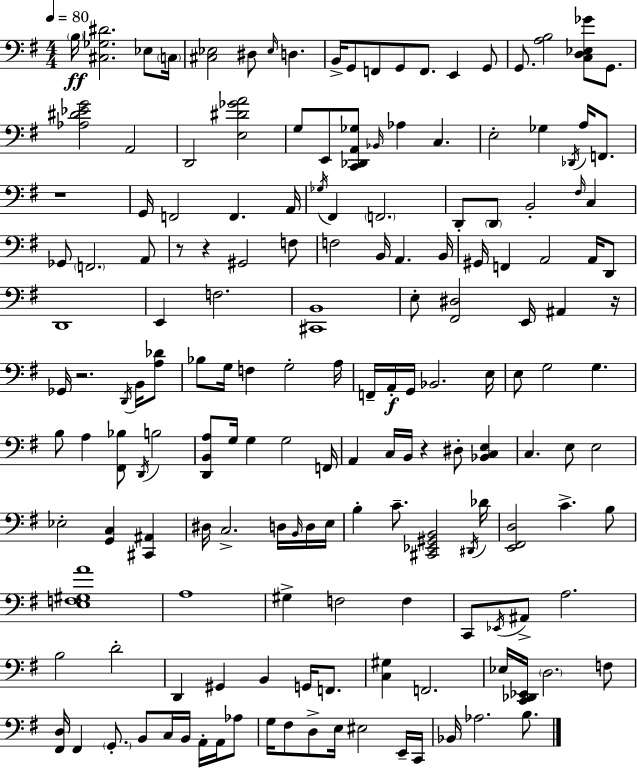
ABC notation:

X:1
T:
M:4/4
L:1/8
Q:1/4=80
K:Em clef=bass
!ff!B,/2 [^C,_G,^D]6 _E, =C,/2 | [^C,_E,]4 ^D, {_E,/2} =D,3 | !accent!B,,/2 G,, =F,, G,, =F,,3/2 E,,2 G,, | G,,3/2 [A,B,]4 [C,D,_E,_G] =G,,3/2 |
[_A,^D_EG]4 =A,,4 | D,,4 [E,^D_GA]4 | G, E,, [C,,_D,,A,,_G,] {_B,,/2} _A,2 C,3 | .E,4 _G,2 {/_D,,/2} A,/2 =F,,3/2 |
z8 | G,,/2 =F,,4 =F,,3 A,,/2 | {/_G,/2} F,,2 =F,,6 | .D,, D,, .B,,4 {F,/2} C,2 |
_G,, =F,,6 A,, | z z2 ^G,,4 =F, | =F,4 B,,/2 A,,3 B,,/2 | ^G,,/2 =F,,2 A,,4 A,,/2 D,, |
D,,8 | E,,2 =F,6 | [^C,,B,,]8 | .E, [F,,^D,]4 E,,/2 ^A,,2 z/2 |
_G,,/2 z6 {/D,,/2} B,,/2 [A,_D] | _B, G,/2 =F,2 .G,4 A,/2 | !tenuto!=F,,/2 !f!.A,,/2 G,,/2 _B,,6 E,/2 | E, G,4 G,3 |
B, A,2 [F,,_B,] {/D,,/2} =B,4 | [D,,B,,A,] G,/2 G,2 G,4 =F,,/2 | A,,2 C,/2 B,,/2 z2 .^D, [_B,,C,E,]2 | C,3 E, E,4 |
._E,4 [G,,C,]2 [^C,,^A,,]2 | ^D,/2 !accent!C,6 =D,/2 {B,,/2} =D,/2 E,/2 | .B,2 !tenuto!C3/2 [^C,,_E,,^G,,B,,]4 {/^D,,/2} _D/2 | [E,,F,,D,]4 !accent!C3 B, |
[E,=F,^G,A]8 | A,8 | !accent!^G,2 =F,4 =F,2 | C,, {/_E,,/2} !accent!^A,, =A,6 |
B,4 .D4 | D,,2 ^G,,2 B,,2 =G,,/2 =F,,3/2 | [C,^G,]2 =F,,6 | _E,/2 [C,,_D,,_E,,]/2 =D,6 =F, |
[F,,D,]/2 F,,2 .G,,3/2 B,, C,/2 B,,/2 .A,,/2 A,,/2 _A, | G,/2 F, !accent!D, E,/2 ^E,4 !tenuto!=E,,/2 C,,/2 | _B,,/2 _A,6 =B,3/2 |]